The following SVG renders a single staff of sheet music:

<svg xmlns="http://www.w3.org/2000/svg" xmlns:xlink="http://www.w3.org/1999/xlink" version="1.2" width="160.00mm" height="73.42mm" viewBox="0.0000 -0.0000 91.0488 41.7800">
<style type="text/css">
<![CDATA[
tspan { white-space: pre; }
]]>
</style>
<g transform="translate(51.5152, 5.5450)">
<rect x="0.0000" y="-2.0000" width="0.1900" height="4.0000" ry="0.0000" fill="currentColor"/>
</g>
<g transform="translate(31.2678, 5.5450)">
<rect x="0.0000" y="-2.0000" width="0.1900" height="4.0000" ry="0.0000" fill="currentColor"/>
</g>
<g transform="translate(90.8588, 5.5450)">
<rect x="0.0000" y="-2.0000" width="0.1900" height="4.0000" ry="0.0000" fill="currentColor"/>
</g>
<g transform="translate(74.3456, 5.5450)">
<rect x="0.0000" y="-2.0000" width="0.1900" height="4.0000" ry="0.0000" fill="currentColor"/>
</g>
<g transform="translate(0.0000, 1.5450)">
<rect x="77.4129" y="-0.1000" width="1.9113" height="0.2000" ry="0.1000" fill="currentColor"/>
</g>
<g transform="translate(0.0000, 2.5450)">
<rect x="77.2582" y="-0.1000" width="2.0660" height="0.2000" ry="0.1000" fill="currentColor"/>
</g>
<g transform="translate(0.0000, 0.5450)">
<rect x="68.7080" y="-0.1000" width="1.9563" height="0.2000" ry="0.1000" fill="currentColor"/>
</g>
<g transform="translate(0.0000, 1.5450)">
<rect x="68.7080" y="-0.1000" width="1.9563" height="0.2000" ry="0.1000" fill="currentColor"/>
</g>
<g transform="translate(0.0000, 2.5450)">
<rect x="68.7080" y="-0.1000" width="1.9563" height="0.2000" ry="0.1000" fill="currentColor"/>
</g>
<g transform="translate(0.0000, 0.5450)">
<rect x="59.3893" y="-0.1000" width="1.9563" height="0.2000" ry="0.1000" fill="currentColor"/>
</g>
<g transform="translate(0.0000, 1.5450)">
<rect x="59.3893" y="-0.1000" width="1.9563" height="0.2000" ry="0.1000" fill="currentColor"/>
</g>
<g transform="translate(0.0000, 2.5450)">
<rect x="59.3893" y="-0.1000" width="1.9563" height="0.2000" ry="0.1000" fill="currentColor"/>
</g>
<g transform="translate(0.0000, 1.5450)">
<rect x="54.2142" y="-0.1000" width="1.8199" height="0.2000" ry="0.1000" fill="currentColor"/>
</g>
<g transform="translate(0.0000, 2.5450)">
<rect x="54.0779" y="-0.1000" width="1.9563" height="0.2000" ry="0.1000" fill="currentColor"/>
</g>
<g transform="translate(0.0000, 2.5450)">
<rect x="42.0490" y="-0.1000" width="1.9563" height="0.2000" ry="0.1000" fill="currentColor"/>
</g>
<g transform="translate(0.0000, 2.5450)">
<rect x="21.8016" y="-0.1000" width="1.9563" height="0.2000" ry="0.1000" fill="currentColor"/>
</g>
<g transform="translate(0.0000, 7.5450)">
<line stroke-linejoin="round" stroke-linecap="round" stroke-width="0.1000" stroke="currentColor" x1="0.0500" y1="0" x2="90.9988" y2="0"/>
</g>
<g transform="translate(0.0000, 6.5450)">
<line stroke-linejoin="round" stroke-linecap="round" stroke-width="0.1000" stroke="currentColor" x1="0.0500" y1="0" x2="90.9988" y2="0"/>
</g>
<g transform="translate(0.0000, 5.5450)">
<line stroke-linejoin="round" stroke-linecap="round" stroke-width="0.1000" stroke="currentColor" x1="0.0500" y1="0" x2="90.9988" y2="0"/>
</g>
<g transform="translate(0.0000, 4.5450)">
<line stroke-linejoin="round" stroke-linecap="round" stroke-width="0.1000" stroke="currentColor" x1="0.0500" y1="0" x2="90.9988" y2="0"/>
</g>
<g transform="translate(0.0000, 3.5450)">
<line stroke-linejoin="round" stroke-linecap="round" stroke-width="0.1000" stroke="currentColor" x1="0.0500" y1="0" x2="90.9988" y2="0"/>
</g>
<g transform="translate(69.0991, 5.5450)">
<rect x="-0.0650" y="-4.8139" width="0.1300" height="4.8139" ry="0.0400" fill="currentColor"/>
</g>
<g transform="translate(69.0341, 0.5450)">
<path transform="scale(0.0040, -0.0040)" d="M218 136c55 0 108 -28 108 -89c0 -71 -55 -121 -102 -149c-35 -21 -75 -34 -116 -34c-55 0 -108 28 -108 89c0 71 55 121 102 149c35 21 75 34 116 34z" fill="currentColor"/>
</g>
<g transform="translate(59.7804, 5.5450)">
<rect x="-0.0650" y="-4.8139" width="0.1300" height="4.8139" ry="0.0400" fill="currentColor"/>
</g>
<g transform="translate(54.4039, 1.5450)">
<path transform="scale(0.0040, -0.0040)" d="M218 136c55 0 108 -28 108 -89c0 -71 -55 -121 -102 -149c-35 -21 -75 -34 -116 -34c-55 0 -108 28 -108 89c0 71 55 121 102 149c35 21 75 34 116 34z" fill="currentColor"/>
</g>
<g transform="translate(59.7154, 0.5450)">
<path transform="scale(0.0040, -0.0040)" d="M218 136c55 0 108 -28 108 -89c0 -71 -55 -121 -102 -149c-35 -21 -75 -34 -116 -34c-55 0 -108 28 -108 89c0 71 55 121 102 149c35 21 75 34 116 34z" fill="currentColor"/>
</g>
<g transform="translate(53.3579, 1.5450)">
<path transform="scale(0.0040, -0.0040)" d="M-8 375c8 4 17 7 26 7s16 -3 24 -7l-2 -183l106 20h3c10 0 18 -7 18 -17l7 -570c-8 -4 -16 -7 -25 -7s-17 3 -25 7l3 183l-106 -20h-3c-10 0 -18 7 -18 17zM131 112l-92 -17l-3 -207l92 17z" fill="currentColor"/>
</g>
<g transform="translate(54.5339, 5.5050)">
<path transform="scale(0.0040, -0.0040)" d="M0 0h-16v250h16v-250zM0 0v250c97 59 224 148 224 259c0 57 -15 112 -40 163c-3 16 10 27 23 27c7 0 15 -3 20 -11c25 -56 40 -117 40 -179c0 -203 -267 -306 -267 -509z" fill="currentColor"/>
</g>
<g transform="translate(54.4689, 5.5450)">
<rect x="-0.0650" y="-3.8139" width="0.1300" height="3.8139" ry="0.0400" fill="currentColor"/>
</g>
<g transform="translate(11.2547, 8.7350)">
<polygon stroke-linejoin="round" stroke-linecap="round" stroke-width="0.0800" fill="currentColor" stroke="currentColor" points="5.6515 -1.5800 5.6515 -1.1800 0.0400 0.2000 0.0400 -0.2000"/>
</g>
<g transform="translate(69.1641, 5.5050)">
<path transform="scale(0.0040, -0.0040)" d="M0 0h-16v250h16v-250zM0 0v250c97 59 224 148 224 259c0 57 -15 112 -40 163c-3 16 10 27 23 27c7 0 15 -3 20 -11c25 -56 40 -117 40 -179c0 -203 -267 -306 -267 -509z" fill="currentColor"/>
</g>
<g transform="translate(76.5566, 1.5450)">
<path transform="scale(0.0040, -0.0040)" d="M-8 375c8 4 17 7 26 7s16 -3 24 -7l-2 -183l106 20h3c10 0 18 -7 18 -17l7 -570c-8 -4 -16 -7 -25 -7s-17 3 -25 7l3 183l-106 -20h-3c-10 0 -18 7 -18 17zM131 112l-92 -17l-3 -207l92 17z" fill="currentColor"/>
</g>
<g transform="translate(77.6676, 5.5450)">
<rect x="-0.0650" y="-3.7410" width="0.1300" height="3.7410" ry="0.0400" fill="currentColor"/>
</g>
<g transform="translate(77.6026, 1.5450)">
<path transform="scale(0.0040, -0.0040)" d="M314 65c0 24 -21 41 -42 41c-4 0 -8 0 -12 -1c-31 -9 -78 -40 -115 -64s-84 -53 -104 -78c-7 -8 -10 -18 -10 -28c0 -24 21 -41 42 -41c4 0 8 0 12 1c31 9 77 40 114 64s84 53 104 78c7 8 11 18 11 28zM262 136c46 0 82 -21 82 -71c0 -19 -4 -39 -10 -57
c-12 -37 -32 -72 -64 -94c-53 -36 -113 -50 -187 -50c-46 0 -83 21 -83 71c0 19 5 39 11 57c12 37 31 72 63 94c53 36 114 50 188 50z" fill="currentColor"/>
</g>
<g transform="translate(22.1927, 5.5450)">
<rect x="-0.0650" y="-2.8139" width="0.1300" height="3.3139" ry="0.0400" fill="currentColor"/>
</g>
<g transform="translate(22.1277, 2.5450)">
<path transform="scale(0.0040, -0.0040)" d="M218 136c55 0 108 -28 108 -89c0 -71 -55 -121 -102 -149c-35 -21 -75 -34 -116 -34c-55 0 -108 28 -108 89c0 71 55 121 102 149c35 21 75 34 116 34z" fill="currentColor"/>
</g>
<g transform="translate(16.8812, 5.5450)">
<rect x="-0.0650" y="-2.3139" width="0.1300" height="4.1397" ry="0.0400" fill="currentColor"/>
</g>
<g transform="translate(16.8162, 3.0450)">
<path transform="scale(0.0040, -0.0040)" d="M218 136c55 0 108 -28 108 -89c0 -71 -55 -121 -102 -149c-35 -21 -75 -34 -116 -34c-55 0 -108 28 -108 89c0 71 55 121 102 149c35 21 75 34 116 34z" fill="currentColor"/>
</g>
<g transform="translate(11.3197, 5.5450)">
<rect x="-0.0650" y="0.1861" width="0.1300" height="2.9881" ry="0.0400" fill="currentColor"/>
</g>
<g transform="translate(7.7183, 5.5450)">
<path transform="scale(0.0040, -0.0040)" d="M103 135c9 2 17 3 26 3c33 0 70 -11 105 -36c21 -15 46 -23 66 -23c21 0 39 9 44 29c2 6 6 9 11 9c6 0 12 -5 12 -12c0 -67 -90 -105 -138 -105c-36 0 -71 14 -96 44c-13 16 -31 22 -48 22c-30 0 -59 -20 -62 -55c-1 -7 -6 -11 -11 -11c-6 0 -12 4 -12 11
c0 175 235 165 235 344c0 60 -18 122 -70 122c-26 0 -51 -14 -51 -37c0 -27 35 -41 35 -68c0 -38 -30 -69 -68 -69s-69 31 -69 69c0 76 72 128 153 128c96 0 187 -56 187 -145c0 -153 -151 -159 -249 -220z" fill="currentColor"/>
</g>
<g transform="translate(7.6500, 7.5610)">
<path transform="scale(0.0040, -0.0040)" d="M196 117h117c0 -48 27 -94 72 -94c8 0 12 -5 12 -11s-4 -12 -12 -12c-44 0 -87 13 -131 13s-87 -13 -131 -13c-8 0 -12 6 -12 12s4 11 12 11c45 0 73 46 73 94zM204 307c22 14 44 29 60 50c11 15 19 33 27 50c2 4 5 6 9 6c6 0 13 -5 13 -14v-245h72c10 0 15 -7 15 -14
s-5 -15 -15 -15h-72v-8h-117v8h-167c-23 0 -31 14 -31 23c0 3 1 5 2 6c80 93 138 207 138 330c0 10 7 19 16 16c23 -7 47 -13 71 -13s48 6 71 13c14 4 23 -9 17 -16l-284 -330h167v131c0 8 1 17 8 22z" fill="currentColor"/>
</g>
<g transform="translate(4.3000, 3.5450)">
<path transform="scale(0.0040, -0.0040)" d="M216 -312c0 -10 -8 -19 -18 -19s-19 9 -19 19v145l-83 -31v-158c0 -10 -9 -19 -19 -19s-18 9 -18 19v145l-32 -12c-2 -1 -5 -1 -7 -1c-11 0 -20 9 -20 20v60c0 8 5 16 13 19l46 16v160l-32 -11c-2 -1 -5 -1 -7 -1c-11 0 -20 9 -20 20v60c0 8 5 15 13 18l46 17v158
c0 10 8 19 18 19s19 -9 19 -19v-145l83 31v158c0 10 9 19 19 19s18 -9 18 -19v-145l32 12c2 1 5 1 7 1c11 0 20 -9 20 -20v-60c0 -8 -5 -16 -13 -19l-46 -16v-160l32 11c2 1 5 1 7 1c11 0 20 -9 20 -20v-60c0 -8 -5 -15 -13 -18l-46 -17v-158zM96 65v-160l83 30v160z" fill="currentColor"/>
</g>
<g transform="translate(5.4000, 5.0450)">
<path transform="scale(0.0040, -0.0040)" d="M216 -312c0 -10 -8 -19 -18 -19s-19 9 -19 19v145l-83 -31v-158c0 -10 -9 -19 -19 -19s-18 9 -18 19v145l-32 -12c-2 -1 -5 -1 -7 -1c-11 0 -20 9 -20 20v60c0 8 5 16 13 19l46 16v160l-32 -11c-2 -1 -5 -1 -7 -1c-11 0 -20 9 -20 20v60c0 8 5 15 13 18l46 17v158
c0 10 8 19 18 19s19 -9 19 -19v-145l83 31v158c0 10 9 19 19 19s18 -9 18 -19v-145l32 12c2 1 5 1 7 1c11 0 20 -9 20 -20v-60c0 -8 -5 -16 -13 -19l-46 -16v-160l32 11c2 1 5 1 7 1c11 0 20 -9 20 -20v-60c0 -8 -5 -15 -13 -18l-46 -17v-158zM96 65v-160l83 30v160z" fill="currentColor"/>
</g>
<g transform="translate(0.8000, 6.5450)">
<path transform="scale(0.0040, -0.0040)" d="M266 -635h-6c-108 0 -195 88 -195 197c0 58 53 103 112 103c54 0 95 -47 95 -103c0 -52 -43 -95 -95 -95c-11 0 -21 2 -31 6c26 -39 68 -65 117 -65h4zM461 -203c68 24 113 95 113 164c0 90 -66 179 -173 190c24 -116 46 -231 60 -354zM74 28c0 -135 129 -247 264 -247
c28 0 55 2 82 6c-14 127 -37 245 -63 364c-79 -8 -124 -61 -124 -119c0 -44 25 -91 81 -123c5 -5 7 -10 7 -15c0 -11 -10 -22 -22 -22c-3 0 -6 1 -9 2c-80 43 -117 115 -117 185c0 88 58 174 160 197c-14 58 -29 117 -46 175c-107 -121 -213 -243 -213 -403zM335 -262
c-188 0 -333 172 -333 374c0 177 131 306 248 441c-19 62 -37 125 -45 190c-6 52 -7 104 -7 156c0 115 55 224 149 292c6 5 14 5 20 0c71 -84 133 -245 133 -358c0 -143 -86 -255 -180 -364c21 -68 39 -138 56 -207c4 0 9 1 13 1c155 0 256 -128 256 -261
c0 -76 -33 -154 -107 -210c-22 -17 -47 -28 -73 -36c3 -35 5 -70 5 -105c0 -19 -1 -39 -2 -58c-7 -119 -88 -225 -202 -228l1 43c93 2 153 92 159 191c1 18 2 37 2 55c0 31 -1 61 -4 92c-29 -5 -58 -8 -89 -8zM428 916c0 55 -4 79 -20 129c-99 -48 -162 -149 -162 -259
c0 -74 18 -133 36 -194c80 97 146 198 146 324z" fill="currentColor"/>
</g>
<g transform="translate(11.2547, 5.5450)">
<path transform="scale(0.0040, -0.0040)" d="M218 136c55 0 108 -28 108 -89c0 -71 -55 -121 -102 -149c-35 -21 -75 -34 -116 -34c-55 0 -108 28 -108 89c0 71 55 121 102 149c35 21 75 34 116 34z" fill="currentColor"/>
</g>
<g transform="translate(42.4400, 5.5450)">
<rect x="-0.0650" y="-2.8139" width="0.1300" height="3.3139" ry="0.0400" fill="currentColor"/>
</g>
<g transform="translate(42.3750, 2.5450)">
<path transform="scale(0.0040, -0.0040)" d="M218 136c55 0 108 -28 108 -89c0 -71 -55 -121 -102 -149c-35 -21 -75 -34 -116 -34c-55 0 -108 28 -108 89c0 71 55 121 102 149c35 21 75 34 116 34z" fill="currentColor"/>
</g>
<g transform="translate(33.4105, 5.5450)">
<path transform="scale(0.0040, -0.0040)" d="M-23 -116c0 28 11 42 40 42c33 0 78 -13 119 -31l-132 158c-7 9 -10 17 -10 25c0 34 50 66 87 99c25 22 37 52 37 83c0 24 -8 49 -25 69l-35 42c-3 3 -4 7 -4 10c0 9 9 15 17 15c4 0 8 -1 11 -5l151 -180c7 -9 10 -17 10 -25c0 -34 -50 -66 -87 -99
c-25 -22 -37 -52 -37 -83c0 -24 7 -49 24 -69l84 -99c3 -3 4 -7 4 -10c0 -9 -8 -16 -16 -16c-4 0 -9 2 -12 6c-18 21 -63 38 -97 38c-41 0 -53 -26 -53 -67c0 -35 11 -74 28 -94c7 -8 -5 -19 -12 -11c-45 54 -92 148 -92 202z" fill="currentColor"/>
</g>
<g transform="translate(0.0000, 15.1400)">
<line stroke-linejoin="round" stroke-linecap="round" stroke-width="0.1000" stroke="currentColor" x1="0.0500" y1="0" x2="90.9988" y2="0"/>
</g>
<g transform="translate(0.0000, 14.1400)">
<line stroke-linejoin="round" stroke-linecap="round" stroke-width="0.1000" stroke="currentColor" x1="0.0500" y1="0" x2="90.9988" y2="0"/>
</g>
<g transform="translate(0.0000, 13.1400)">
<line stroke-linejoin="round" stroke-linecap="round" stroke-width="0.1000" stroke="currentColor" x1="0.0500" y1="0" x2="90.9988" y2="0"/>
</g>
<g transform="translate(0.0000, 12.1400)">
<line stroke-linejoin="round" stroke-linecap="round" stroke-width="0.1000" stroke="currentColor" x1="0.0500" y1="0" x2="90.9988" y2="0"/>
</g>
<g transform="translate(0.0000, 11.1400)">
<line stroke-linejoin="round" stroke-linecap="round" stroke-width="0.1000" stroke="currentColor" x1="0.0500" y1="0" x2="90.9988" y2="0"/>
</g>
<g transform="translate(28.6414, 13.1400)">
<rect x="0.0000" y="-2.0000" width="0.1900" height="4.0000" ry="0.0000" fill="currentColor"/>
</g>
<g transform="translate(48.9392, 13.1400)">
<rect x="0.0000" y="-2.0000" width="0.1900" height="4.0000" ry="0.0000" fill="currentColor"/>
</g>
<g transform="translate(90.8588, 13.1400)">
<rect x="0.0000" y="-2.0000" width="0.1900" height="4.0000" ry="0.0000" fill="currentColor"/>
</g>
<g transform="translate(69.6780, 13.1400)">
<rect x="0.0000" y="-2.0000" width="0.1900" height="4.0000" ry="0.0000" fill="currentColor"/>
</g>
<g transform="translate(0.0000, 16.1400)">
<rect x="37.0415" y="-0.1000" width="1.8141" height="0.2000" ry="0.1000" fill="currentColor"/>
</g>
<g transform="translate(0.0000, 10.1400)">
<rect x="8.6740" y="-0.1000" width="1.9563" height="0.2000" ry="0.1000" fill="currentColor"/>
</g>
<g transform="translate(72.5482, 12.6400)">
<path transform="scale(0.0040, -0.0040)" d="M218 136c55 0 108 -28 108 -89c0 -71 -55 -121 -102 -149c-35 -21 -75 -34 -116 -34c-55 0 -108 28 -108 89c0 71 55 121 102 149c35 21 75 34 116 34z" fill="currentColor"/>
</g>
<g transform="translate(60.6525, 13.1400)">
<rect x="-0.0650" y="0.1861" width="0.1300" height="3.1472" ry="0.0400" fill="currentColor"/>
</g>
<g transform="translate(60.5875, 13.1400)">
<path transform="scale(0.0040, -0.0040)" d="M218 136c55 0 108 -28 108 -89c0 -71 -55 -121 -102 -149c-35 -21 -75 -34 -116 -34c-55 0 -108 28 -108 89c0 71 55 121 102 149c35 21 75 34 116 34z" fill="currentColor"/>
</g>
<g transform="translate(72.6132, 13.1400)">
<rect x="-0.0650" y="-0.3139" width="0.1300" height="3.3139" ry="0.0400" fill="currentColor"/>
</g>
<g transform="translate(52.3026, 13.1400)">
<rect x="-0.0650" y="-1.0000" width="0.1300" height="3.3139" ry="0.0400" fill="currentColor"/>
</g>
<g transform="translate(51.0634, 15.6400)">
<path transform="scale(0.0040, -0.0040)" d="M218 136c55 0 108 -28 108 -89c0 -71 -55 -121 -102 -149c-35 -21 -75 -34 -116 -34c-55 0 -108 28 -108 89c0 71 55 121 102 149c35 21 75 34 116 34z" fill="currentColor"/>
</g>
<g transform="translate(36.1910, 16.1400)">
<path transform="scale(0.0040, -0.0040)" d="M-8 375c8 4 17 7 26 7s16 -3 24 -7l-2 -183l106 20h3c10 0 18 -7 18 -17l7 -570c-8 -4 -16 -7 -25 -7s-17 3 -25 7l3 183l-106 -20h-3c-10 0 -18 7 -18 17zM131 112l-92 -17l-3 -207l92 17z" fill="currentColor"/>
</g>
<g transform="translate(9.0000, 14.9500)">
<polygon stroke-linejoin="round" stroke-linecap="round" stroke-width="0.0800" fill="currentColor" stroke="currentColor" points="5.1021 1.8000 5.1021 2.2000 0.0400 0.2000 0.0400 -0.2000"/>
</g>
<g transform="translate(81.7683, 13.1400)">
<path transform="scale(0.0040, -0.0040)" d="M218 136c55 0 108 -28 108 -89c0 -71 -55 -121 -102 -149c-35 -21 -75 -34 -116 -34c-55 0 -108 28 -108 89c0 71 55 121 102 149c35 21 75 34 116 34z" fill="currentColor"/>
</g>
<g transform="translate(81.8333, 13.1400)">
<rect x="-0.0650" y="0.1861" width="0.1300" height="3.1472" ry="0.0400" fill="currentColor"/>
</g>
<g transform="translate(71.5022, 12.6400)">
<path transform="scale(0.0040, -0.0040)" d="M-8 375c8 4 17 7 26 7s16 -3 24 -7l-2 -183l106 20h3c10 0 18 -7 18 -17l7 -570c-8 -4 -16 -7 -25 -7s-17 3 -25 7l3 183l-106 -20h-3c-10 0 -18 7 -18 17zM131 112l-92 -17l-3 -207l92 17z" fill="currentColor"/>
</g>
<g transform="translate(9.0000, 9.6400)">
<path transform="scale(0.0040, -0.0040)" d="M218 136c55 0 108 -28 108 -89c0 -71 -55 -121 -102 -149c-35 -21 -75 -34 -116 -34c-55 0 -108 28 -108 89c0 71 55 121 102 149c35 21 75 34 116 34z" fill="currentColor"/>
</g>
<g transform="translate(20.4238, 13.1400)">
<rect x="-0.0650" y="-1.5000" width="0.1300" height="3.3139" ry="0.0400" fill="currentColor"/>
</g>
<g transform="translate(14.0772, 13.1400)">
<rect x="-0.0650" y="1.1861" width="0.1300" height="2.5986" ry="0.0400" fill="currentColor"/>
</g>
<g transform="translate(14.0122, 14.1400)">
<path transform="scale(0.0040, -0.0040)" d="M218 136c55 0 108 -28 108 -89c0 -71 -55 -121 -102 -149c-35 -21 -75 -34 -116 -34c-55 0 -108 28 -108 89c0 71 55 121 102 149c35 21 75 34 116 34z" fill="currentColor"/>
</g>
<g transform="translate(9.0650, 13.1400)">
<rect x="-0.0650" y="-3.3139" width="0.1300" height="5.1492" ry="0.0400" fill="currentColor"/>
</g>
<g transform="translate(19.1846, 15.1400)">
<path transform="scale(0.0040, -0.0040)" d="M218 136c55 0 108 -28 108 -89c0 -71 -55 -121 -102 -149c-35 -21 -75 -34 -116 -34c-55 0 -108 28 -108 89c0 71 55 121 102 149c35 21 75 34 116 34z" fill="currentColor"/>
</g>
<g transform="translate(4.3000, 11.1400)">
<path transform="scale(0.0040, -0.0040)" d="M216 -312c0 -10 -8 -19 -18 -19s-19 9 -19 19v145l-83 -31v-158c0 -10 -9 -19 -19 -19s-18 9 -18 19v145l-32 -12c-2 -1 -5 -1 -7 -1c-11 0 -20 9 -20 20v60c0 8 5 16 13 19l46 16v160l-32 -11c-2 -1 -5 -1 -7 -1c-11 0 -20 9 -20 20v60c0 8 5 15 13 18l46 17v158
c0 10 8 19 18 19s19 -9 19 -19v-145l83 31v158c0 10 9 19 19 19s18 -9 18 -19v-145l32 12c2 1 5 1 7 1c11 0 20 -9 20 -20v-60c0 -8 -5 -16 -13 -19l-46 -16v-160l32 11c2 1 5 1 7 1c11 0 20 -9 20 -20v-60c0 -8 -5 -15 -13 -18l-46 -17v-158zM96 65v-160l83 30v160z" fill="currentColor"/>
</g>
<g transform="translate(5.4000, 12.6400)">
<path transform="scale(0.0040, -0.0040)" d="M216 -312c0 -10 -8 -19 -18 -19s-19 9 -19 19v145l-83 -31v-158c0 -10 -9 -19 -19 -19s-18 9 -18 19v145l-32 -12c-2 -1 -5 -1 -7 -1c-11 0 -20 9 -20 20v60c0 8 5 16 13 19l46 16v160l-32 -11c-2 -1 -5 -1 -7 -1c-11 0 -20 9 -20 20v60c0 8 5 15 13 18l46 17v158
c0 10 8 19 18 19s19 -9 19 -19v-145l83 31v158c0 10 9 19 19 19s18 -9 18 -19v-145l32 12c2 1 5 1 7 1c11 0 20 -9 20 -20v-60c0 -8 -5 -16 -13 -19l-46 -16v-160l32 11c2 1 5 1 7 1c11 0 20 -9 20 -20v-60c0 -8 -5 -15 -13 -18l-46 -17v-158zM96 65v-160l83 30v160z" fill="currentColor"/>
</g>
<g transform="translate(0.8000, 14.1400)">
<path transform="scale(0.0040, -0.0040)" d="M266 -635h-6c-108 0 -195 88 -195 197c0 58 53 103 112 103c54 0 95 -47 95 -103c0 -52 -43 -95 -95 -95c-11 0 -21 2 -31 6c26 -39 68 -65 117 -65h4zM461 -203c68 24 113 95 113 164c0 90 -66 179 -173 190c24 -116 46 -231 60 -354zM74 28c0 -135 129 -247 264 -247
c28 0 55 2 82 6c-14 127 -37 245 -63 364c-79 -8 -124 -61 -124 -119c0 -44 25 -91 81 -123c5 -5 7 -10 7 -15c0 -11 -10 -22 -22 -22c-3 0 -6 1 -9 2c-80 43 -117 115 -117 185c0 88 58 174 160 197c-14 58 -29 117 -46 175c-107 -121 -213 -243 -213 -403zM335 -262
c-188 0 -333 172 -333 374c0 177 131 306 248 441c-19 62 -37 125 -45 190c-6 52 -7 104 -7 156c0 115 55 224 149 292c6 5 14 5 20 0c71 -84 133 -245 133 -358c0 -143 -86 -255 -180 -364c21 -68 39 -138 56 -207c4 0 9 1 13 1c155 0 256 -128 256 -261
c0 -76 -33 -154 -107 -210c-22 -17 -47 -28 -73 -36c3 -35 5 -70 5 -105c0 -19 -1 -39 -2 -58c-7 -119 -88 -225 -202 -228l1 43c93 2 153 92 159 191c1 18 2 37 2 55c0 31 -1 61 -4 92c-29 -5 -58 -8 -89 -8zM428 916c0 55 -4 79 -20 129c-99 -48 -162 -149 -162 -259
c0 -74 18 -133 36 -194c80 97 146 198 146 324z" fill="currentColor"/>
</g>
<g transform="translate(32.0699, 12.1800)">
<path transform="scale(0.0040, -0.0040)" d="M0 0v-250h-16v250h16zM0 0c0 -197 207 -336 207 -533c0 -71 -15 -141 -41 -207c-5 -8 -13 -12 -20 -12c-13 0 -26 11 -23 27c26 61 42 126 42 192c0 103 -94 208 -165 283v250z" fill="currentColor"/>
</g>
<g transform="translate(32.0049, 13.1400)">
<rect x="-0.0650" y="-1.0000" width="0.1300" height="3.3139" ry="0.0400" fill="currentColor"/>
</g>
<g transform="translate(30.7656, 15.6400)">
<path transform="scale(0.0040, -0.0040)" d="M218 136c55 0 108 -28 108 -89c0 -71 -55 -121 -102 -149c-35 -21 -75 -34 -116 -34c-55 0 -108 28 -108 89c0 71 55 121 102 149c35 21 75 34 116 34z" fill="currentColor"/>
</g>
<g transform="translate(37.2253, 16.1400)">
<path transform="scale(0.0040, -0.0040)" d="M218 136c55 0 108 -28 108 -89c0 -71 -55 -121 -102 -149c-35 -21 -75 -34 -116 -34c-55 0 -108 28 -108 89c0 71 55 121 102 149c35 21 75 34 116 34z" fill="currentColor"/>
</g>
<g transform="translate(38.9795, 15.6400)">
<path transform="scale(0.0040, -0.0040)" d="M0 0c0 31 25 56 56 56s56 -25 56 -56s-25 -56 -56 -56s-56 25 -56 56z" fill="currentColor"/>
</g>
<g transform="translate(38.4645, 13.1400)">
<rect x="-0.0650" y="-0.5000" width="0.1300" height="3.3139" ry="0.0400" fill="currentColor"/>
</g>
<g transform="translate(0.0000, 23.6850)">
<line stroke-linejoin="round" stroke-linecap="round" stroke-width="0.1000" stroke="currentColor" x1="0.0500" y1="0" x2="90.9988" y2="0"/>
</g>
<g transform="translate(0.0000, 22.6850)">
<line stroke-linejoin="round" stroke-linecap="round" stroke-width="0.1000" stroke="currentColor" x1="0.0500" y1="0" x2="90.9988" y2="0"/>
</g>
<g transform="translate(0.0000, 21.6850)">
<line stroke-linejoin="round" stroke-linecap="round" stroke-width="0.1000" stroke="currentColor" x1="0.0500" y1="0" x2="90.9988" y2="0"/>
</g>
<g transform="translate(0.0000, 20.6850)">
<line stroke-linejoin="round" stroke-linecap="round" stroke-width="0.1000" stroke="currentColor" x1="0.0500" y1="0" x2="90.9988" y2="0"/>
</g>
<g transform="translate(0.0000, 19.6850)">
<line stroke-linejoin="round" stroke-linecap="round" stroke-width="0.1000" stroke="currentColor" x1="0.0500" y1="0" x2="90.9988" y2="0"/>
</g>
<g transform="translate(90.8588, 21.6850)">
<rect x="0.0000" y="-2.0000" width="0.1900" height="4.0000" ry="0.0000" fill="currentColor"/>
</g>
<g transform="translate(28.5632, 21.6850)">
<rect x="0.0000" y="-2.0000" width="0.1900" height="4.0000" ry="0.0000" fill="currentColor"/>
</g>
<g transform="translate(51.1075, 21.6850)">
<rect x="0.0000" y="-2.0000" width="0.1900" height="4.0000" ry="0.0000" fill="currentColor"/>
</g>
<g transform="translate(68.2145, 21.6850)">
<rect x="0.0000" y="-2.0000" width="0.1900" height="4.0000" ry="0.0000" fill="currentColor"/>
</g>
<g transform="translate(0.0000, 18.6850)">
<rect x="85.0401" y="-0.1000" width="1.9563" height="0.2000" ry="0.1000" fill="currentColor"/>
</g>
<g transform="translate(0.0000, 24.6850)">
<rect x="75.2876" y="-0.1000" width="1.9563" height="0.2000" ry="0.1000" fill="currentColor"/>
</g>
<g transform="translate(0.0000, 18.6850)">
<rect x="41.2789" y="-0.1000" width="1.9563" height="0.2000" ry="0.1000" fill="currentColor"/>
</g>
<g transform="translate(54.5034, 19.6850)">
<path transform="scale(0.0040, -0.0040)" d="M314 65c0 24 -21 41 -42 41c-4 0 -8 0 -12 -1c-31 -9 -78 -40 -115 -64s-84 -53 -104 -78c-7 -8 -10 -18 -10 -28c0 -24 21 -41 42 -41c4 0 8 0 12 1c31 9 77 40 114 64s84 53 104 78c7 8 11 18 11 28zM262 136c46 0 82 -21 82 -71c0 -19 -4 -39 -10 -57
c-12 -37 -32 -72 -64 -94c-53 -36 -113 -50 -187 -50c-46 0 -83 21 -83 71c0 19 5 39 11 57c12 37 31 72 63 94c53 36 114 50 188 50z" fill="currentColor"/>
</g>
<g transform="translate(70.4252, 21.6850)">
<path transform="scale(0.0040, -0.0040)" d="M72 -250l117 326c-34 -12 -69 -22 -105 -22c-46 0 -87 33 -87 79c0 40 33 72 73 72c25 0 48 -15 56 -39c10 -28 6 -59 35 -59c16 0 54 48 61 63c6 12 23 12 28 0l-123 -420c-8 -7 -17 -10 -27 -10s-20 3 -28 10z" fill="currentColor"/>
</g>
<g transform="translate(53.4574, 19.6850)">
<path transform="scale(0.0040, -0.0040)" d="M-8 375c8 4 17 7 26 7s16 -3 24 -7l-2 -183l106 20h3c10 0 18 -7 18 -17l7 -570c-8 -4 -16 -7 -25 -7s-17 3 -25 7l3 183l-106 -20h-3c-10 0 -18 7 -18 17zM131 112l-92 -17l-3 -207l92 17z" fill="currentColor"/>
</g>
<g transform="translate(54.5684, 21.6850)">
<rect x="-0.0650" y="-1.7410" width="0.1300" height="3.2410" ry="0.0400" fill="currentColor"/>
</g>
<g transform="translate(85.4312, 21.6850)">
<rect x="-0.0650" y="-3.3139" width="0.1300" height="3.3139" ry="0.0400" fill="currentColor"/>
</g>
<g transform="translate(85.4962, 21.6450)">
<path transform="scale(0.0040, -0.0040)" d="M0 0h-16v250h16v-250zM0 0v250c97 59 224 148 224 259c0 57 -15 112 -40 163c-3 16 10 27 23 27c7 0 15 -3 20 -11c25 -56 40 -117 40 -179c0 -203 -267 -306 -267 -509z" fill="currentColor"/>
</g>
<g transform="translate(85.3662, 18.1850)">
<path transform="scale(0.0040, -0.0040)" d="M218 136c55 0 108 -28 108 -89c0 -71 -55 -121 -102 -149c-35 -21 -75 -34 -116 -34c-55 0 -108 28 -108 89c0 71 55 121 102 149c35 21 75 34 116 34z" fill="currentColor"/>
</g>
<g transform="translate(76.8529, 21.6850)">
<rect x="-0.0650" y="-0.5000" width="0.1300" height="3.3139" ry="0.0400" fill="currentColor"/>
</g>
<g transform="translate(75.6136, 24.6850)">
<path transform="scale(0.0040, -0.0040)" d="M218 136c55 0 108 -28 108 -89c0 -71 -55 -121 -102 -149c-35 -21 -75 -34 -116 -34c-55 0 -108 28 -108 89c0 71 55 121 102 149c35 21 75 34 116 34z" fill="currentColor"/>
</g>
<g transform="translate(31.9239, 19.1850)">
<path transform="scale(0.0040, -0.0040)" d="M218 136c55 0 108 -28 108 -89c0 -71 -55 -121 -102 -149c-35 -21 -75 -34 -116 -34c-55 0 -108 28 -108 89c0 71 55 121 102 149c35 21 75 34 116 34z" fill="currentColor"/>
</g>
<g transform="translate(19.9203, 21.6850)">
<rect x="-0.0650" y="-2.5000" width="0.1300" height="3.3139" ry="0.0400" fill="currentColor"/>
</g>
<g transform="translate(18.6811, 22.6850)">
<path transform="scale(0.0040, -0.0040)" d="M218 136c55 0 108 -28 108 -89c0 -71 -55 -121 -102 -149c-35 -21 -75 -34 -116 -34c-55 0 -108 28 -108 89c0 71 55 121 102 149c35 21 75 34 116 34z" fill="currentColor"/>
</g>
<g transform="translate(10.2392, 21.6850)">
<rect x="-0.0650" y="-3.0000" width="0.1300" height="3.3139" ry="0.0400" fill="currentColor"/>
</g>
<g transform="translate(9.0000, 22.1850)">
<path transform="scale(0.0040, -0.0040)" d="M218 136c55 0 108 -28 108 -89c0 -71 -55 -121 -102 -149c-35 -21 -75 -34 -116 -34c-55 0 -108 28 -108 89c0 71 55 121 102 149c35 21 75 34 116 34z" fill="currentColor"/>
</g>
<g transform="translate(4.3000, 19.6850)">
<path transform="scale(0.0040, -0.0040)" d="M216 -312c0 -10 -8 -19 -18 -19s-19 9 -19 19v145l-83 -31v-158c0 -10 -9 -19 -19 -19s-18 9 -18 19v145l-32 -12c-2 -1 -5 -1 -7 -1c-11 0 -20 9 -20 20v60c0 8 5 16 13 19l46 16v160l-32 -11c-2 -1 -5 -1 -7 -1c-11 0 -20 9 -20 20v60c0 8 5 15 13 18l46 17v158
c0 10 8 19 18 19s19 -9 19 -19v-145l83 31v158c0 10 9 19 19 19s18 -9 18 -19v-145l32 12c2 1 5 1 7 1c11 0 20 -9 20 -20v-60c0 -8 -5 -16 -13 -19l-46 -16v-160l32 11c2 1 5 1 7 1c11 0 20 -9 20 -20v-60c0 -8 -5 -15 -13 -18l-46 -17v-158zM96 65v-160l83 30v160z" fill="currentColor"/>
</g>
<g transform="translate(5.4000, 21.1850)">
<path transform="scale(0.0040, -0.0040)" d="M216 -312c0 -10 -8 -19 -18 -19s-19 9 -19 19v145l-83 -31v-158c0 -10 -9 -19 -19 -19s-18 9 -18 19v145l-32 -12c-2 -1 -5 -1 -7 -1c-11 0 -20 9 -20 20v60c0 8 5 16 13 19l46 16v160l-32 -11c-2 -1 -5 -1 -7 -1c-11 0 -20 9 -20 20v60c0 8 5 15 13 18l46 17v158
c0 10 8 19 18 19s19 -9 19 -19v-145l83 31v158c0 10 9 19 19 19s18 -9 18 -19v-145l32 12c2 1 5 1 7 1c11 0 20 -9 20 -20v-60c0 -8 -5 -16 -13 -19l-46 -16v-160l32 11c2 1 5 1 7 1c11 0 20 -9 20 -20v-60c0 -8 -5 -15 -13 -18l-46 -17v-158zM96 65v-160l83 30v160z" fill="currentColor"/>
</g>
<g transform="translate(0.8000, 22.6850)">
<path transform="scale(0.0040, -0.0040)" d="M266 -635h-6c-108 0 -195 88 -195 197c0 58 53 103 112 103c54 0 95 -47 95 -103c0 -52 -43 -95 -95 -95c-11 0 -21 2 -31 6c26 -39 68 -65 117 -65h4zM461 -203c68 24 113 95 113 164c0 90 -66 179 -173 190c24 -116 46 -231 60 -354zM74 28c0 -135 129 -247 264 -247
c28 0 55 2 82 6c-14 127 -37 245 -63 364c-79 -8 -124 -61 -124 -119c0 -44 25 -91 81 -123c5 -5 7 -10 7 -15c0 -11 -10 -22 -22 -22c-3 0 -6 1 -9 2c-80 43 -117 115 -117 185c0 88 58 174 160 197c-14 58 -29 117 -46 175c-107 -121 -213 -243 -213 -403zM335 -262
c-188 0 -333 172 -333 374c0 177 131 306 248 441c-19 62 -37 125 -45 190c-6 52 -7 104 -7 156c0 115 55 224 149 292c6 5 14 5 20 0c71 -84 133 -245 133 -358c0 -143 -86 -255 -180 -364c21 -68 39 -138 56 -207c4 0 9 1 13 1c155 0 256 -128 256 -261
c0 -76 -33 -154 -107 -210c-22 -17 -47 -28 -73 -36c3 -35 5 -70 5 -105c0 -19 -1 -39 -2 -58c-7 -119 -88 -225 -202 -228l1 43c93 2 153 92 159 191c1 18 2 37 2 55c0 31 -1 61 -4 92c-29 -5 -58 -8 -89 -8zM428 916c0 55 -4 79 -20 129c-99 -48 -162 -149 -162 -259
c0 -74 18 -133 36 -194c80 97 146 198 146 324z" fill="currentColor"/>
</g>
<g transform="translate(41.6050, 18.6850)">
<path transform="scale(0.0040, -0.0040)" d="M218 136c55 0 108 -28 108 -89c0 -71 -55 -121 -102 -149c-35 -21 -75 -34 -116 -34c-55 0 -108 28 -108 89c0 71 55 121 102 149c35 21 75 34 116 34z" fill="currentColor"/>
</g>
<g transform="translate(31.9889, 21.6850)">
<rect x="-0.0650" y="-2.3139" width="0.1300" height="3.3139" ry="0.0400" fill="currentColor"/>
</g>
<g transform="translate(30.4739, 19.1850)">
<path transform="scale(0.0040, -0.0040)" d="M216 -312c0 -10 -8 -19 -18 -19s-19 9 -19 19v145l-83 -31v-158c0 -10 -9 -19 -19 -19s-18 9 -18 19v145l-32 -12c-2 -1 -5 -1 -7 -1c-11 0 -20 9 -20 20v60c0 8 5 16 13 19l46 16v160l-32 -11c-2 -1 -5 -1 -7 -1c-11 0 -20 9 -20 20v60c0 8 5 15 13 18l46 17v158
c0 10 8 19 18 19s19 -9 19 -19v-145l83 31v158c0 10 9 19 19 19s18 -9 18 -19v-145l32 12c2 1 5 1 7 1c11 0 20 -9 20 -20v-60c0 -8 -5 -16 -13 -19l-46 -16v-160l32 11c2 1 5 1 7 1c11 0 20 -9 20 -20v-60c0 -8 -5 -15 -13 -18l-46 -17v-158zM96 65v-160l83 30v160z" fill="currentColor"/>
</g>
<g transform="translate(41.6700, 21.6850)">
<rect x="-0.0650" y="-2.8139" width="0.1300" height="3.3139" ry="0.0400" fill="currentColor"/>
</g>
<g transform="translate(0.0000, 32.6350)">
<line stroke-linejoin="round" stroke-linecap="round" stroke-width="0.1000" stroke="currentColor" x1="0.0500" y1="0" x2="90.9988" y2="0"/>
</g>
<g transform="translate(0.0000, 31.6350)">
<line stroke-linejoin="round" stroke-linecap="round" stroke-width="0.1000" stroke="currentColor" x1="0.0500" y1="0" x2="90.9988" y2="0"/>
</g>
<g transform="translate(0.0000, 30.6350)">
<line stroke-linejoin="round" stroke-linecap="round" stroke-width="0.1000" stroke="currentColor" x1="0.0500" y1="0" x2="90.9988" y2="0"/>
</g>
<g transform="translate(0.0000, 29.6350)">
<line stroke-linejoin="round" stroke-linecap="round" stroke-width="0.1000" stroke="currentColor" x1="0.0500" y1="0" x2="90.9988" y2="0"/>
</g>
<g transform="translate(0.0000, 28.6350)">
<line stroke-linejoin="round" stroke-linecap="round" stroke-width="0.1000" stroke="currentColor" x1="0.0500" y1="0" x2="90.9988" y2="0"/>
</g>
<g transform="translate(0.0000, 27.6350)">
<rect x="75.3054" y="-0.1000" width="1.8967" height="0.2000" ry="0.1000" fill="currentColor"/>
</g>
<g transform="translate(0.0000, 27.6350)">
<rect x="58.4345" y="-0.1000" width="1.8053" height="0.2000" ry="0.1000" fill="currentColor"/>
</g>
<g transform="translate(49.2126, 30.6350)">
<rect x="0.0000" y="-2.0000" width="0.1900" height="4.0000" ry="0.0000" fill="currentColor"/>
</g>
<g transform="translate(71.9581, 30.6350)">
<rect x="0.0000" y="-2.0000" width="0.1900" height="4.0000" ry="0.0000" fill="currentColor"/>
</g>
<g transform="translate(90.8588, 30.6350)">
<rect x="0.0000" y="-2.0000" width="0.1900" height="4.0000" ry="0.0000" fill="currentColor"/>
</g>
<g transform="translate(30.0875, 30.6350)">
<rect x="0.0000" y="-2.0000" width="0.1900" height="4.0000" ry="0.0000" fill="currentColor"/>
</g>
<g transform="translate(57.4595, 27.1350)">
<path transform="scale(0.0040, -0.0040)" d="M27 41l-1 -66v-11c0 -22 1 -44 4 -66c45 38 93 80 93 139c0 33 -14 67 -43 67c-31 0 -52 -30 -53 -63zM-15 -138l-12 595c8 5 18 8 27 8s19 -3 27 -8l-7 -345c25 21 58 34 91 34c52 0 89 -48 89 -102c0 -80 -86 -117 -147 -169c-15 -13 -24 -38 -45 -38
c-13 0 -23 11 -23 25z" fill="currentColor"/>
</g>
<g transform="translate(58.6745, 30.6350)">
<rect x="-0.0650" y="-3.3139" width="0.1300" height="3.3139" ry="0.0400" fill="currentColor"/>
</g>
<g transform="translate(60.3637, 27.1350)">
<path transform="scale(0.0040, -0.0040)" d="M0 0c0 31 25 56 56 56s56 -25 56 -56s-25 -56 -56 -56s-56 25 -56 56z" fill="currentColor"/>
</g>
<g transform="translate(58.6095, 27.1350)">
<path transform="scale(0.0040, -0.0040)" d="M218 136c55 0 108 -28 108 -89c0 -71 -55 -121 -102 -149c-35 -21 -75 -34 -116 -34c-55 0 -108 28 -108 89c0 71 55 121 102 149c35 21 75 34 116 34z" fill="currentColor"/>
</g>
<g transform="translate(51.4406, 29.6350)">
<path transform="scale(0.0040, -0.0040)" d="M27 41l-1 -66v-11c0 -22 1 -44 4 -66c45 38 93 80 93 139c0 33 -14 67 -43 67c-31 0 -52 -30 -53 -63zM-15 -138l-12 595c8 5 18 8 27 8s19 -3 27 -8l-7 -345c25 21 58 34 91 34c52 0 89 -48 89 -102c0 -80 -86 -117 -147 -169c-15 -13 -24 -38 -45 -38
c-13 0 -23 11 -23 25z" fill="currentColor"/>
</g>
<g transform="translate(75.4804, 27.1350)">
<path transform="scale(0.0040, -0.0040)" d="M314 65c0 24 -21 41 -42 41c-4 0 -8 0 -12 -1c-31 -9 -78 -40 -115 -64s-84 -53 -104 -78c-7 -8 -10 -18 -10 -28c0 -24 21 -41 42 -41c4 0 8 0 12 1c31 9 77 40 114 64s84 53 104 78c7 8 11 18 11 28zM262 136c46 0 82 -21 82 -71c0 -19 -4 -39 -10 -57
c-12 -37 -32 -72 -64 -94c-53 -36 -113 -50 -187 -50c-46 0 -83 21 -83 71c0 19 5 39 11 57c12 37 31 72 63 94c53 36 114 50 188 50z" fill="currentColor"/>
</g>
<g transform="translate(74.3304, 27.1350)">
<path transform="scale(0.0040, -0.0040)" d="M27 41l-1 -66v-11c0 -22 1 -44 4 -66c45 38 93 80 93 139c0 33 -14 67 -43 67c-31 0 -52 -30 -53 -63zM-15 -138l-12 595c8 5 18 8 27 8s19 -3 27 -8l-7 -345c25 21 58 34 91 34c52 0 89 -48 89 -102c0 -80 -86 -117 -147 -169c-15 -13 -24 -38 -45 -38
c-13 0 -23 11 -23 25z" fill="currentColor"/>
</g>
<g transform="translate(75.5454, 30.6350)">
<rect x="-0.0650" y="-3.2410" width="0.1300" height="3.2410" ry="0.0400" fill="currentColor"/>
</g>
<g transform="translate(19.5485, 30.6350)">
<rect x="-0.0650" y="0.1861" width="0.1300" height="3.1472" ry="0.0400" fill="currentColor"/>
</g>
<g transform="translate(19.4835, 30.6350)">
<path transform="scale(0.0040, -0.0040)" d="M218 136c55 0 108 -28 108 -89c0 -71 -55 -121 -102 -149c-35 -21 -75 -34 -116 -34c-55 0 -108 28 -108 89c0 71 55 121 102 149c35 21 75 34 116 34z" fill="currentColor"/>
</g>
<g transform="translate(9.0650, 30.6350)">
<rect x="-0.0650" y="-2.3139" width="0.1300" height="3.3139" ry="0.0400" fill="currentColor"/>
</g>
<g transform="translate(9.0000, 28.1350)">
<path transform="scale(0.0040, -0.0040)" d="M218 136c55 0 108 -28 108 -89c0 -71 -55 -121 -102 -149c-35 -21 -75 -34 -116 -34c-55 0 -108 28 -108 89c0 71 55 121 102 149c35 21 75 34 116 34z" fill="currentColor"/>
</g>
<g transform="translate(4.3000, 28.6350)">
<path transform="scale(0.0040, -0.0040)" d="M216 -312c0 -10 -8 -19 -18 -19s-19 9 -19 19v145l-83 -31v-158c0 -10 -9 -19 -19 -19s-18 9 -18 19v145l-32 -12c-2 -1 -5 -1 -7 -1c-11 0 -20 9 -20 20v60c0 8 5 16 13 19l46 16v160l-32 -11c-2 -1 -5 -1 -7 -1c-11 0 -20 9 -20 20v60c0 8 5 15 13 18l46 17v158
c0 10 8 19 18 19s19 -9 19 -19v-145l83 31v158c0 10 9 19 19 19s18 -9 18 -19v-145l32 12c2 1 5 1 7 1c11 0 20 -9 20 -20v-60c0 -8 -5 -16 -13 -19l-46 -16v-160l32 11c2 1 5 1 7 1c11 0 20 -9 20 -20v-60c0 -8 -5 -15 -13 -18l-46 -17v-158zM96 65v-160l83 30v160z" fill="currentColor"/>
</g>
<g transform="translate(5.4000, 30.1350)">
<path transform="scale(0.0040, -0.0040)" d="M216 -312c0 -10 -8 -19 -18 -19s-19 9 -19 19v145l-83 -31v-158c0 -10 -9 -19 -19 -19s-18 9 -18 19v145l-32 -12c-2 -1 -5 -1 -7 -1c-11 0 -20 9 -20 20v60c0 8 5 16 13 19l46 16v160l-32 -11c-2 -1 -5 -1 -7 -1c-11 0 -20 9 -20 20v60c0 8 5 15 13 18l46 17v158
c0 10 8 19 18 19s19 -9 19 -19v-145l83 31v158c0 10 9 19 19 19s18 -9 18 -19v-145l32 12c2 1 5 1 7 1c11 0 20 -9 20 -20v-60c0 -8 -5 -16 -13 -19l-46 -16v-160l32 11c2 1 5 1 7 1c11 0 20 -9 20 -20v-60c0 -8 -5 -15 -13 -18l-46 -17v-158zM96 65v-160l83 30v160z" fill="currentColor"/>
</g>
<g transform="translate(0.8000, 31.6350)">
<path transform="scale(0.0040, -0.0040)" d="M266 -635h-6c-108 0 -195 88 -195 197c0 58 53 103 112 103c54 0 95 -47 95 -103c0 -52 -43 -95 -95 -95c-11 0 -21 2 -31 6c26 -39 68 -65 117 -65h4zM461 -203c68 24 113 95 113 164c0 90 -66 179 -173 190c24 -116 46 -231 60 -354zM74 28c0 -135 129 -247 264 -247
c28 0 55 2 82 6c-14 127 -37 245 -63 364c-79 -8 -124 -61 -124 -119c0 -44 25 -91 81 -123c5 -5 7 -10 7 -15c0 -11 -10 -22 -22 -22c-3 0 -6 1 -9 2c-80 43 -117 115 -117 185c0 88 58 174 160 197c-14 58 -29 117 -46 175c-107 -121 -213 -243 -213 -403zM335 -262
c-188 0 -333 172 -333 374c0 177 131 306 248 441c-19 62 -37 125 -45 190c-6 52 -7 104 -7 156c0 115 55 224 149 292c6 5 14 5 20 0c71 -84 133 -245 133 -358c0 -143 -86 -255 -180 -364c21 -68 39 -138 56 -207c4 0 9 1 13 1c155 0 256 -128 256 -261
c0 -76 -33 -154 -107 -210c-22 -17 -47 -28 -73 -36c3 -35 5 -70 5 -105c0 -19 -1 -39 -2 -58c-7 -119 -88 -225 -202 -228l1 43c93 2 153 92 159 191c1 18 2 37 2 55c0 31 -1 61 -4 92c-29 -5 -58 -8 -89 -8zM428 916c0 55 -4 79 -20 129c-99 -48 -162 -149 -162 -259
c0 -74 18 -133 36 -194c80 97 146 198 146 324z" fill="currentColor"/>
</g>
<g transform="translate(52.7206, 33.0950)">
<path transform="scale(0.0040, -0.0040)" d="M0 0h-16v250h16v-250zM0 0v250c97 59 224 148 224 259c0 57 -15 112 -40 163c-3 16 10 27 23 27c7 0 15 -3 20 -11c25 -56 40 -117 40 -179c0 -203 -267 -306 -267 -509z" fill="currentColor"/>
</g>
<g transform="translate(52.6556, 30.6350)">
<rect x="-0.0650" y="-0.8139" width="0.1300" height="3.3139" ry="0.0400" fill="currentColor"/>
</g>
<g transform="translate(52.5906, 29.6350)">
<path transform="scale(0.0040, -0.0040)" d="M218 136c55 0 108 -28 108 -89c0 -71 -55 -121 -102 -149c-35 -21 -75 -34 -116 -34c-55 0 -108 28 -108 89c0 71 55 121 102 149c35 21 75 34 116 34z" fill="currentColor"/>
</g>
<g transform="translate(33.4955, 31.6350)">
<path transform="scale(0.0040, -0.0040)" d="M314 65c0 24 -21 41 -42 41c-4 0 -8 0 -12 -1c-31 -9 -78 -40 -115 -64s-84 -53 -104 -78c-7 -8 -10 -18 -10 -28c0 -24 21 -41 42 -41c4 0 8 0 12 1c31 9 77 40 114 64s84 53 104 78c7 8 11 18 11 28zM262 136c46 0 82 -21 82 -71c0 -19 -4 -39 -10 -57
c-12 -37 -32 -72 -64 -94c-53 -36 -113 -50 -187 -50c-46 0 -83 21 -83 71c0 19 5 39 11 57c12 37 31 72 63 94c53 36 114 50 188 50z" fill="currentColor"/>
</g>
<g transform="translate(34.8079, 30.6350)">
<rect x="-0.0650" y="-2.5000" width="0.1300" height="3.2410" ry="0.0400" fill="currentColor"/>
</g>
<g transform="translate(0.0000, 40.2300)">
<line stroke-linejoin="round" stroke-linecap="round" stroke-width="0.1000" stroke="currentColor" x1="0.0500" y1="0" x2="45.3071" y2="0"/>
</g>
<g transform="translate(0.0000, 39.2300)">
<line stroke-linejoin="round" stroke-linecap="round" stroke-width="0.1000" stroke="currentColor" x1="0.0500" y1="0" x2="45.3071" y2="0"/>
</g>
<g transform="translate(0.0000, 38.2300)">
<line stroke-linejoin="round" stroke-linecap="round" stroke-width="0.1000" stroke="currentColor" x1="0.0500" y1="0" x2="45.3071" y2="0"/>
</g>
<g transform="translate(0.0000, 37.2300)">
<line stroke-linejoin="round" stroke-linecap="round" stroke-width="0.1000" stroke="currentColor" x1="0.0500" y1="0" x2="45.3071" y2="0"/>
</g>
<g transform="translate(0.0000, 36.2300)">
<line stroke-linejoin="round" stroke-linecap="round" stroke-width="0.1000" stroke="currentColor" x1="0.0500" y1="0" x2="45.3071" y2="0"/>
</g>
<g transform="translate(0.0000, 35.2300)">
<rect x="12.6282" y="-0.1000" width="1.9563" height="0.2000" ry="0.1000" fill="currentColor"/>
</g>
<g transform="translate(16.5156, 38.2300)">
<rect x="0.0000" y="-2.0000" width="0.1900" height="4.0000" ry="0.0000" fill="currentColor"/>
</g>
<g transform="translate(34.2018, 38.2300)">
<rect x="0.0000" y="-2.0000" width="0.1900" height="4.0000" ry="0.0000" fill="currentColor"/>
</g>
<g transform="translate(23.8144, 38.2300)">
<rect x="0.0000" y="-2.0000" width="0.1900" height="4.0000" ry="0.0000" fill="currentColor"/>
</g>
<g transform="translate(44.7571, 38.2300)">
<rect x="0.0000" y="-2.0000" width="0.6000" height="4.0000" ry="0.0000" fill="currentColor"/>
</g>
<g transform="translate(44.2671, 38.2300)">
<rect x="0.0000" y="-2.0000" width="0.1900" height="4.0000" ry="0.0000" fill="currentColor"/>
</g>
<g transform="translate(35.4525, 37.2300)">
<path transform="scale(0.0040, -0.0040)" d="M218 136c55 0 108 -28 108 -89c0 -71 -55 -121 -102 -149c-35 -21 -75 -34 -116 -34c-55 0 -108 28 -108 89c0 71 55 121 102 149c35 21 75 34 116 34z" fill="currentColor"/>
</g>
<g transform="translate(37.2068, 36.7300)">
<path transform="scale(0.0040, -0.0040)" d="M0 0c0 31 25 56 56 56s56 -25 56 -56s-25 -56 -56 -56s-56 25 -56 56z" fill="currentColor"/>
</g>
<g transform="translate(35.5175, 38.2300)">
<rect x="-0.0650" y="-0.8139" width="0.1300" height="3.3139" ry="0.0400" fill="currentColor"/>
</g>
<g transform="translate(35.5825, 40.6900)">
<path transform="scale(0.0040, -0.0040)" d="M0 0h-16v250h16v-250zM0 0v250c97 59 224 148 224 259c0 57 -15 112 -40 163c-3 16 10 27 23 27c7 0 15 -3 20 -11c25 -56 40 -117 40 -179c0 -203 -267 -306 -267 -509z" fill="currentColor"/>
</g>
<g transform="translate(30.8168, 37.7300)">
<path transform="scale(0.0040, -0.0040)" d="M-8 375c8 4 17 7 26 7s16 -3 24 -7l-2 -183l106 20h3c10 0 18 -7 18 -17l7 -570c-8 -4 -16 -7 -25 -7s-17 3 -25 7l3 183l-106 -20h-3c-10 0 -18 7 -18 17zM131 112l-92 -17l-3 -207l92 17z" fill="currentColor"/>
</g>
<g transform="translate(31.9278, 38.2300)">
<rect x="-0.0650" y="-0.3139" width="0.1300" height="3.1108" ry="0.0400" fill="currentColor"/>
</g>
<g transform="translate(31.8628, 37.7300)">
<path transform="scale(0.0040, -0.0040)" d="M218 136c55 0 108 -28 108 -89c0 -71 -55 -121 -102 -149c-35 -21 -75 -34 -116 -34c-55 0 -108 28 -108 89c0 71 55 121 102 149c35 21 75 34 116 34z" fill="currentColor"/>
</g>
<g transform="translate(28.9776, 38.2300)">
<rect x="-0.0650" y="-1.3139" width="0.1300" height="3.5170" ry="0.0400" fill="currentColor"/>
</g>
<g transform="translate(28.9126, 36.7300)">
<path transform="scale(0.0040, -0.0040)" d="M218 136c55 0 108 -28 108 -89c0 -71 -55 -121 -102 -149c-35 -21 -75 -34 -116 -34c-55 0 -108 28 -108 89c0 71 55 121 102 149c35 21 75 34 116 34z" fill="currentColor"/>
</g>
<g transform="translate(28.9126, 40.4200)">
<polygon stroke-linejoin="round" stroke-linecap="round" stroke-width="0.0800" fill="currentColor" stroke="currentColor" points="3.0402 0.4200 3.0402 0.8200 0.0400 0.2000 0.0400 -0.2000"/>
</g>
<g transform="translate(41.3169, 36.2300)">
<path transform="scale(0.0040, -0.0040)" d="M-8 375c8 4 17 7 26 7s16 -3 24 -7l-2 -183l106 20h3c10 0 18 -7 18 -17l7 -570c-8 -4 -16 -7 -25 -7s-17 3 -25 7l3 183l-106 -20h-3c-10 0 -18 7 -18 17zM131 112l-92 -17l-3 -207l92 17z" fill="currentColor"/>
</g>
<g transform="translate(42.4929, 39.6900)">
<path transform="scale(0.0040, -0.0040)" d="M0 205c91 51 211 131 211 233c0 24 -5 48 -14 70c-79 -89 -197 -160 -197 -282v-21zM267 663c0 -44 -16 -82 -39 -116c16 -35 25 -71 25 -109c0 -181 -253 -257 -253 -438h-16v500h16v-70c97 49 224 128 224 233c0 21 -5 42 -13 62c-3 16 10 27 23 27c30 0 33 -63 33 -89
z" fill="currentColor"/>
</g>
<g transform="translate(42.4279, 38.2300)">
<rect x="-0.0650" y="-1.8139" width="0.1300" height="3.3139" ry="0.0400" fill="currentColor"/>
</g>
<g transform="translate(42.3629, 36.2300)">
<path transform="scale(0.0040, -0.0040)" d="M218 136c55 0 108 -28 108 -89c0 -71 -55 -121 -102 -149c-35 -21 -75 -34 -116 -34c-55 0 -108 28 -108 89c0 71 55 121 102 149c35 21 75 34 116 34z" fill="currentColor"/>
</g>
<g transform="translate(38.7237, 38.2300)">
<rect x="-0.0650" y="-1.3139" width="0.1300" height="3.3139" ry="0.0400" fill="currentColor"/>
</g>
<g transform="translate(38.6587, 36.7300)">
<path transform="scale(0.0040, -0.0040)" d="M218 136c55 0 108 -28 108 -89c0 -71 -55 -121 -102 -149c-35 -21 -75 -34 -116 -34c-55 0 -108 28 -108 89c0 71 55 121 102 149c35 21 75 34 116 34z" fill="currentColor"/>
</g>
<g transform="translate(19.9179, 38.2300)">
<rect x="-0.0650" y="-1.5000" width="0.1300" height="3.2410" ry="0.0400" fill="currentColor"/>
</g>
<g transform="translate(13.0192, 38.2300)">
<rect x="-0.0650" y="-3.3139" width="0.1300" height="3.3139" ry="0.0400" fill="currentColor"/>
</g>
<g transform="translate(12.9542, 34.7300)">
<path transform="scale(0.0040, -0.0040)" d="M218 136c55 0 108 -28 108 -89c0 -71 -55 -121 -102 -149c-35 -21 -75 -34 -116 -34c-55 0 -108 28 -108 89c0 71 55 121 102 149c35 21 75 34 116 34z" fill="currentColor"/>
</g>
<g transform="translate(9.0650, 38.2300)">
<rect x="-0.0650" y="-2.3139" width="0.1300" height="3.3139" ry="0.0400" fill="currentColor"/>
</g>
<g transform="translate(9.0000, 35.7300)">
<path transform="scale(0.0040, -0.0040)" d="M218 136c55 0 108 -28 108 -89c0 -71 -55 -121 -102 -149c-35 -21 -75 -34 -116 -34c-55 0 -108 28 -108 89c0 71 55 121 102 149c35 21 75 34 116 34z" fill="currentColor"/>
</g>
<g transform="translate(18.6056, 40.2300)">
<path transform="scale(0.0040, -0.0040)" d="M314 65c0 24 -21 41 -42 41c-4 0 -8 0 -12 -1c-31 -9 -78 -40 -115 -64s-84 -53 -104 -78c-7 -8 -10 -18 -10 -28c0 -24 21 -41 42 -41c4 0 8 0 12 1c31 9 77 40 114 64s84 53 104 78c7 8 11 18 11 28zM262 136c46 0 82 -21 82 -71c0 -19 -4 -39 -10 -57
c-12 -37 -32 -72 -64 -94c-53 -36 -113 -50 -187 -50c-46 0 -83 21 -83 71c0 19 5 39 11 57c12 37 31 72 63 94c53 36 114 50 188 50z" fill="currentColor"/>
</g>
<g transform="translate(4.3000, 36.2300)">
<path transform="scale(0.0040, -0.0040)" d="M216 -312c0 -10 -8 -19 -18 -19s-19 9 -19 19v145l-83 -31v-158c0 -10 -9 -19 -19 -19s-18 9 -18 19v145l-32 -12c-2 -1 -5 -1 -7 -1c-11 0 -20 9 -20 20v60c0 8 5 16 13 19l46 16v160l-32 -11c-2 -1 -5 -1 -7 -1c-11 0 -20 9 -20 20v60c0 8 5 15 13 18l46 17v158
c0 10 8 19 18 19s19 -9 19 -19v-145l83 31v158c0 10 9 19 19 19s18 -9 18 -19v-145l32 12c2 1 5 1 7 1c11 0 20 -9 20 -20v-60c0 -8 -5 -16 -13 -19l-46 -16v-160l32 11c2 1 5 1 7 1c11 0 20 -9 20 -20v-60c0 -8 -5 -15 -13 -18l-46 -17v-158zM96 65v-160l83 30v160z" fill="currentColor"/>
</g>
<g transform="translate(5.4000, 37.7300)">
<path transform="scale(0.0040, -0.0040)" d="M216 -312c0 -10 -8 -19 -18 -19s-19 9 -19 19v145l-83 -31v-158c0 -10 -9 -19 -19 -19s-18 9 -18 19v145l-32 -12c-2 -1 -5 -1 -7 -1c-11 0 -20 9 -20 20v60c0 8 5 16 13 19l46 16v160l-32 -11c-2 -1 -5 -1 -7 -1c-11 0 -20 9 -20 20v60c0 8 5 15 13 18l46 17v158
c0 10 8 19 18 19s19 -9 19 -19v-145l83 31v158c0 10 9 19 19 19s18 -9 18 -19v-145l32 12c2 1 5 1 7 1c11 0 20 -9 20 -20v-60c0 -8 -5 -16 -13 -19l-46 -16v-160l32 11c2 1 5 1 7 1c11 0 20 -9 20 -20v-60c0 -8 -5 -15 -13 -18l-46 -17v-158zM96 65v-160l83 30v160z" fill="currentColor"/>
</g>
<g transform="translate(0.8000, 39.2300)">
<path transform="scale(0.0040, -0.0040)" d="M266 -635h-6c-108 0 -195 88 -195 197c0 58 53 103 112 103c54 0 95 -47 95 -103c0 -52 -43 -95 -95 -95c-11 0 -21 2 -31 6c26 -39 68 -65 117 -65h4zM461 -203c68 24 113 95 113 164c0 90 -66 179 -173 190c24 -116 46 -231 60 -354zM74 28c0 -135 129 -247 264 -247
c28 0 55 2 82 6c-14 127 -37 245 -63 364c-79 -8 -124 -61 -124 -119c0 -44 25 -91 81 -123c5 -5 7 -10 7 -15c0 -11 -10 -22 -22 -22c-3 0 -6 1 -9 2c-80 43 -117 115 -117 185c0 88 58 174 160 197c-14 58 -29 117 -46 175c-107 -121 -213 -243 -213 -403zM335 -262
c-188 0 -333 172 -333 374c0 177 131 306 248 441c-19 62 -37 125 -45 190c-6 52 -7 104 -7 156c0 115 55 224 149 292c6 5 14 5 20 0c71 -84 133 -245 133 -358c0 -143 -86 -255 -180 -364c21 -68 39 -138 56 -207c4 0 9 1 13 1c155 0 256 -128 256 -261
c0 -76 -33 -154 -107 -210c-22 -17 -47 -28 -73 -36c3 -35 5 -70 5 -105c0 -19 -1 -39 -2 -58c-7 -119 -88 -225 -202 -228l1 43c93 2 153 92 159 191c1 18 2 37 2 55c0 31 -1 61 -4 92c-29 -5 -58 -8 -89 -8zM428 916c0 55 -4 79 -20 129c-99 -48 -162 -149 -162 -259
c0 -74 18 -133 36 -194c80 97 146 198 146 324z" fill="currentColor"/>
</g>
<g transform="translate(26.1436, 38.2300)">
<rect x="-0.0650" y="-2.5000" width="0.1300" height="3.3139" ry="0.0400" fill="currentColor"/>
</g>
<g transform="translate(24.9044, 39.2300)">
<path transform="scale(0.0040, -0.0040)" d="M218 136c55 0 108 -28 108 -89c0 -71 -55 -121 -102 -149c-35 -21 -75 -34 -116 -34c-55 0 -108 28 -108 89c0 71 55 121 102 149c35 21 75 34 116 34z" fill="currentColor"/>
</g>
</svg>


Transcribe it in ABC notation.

X:1
T:
M:2/4
L:1/8
K:D
B g a2 | z2 a2 | =c' e'2 e' | =c'4 |
b G E2 | D =C3 | D2 B2 | =c2 B2 |
A2 G2 | ^g2 a2 | =f4 | z C2 b |
g2 B2 | G4 | _d _b3 | _b4 |
g2 b2 | E4 | G2 e =c | d3/2 e2 =f/2 |]